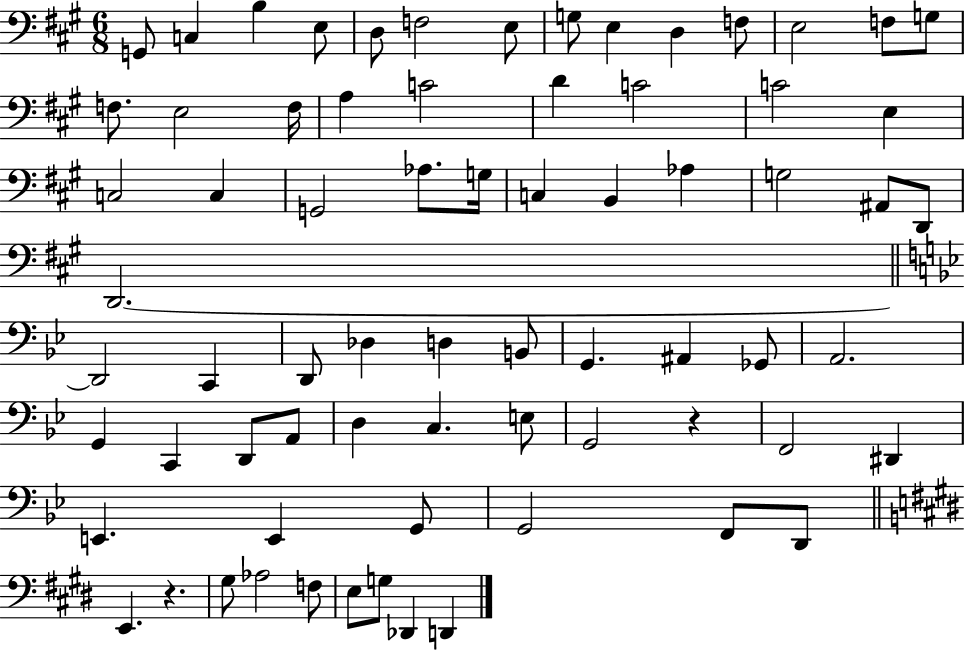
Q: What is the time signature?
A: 6/8